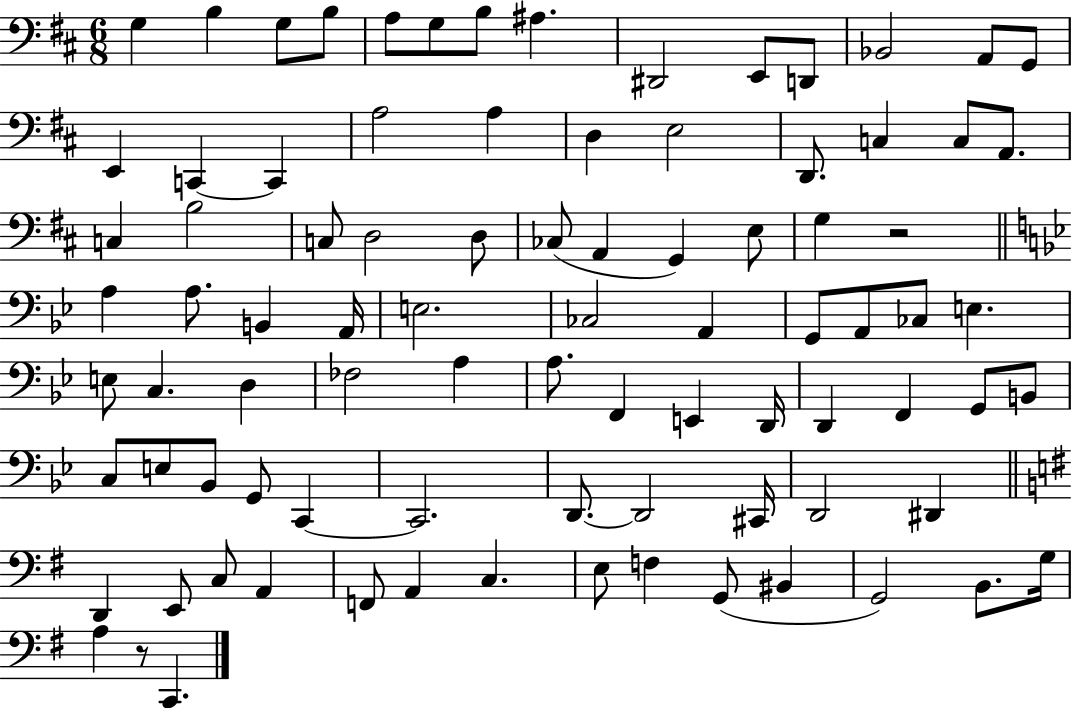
G3/q B3/q G3/e B3/e A3/e G3/e B3/e A#3/q. D#2/h E2/e D2/e Bb2/h A2/e G2/e E2/q C2/q C2/q A3/h A3/q D3/q E3/h D2/e. C3/q C3/e A2/e. C3/q B3/h C3/e D3/h D3/e Cb3/e A2/q G2/q E3/e G3/q R/h A3/q A3/e. B2/q A2/s E3/h. Cb3/h A2/q G2/e A2/e Cb3/e E3/q. E3/e C3/q. D3/q Fb3/h A3/q A3/e. F2/q E2/q D2/s D2/q F2/q G2/e B2/e C3/e E3/e Bb2/e G2/e C2/q C2/h. D2/e. D2/h C#2/s D2/h D#2/q D2/q E2/e C3/e A2/q F2/e A2/q C3/q. E3/e F3/q G2/e B#2/q G2/h B2/e. G3/s A3/q R/e C2/q.